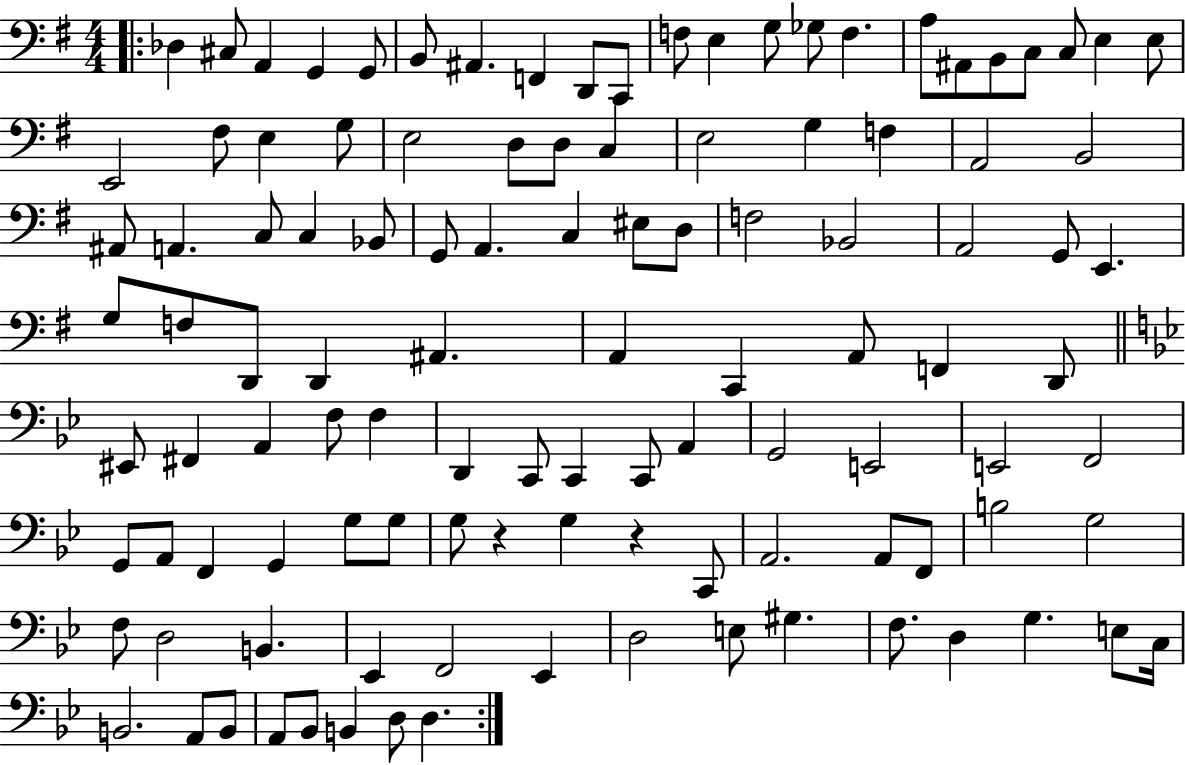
{
  \clef bass
  \numericTimeSignature
  \time 4/4
  \key g \major
  \repeat volta 2 { \bar ".|:" des4 cis8 a,4 g,4 g,8 | b,8 ais,4. f,4 d,8 c,8 | f8 e4 g8 ges8 f4. | a8 ais,8 b,8 c8 c8 e4 e8 | \break e,2 fis8 e4 g8 | e2 d8 d8 c4 | e2 g4 f4 | a,2 b,2 | \break ais,8 a,4. c8 c4 bes,8 | g,8 a,4. c4 eis8 d8 | f2 bes,2 | a,2 g,8 e,4. | \break g8 f8 d,8 d,4 ais,4. | a,4 c,4 a,8 f,4 d,8 | \bar "||" \break \key bes \major eis,8 fis,4 a,4 f8 f4 | d,4 c,8 c,4 c,8 a,4 | g,2 e,2 | e,2 f,2 | \break g,8 a,8 f,4 g,4 g8 g8 | g8 r4 g4 r4 c,8 | a,2. a,8 f,8 | b2 g2 | \break f8 d2 b,4. | ees,4 f,2 ees,4 | d2 e8 gis4. | f8. d4 g4. e8 c16 | \break b,2. a,8 b,8 | a,8 bes,8 b,4 d8 d4. | }
}